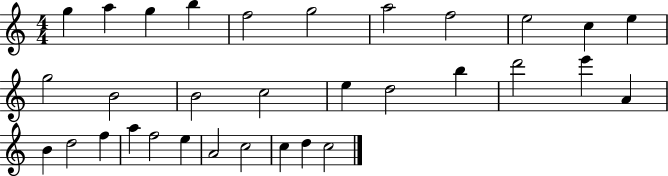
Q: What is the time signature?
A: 4/4